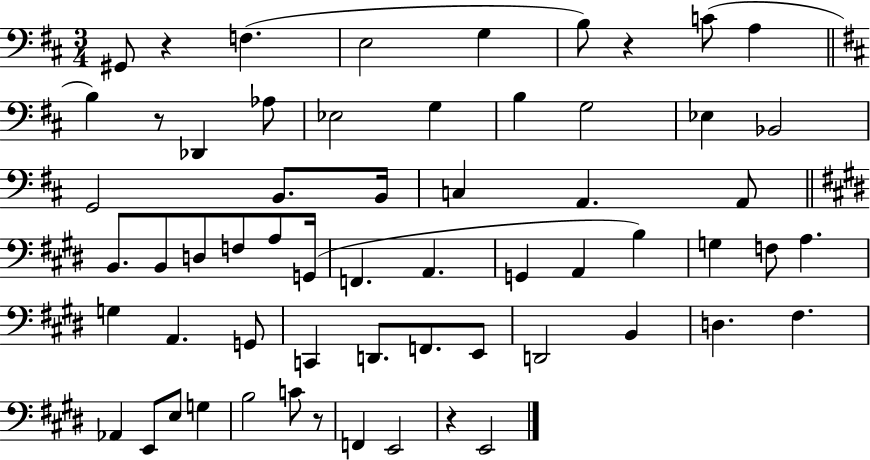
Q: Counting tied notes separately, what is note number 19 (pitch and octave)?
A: B2